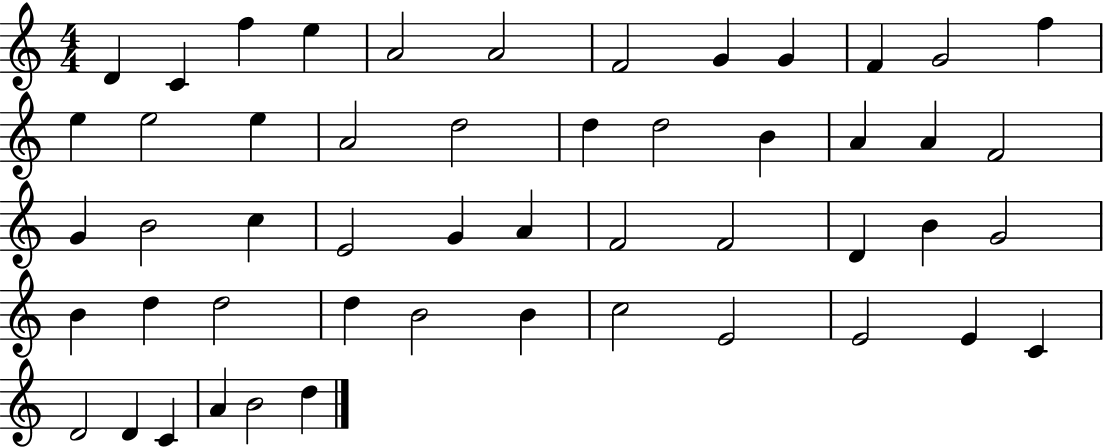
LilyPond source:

{
  \clef treble
  \numericTimeSignature
  \time 4/4
  \key c \major
  d'4 c'4 f''4 e''4 | a'2 a'2 | f'2 g'4 g'4 | f'4 g'2 f''4 | \break e''4 e''2 e''4 | a'2 d''2 | d''4 d''2 b'4 | a'4 a'4 f'2 | \break g'4 b'2 c''4 | e'2 g'4 a'4 | f'2 f'2 | d'4 b'4 g'2 | \break b'4 d''4 d''2 | d''4 b'2 b'4 | c''2 e'2 | e'2 e'4 c'4 | \break d'2 d'4 c'4 | a'4 b'2 d''4 | \bar "|."
}